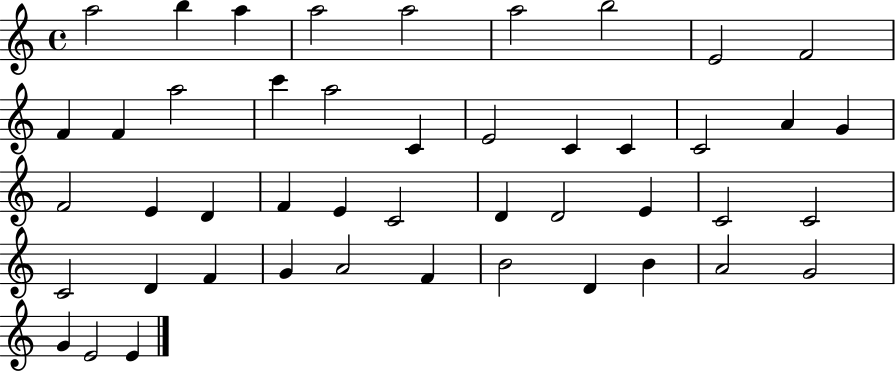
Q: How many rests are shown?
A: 0